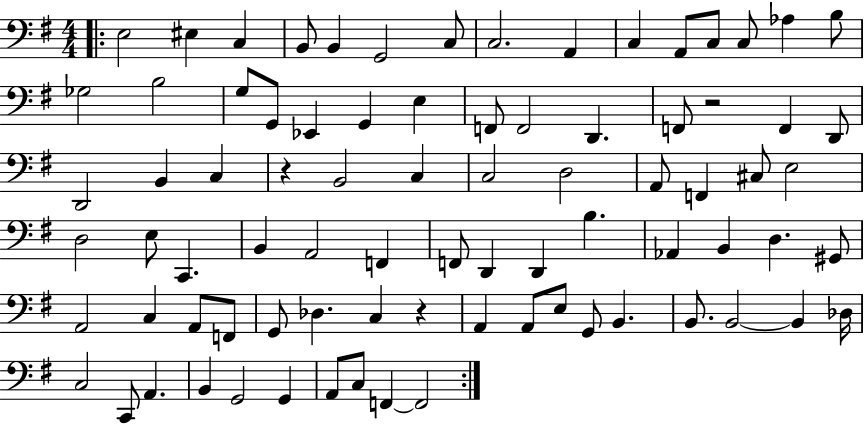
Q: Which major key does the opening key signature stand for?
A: G major